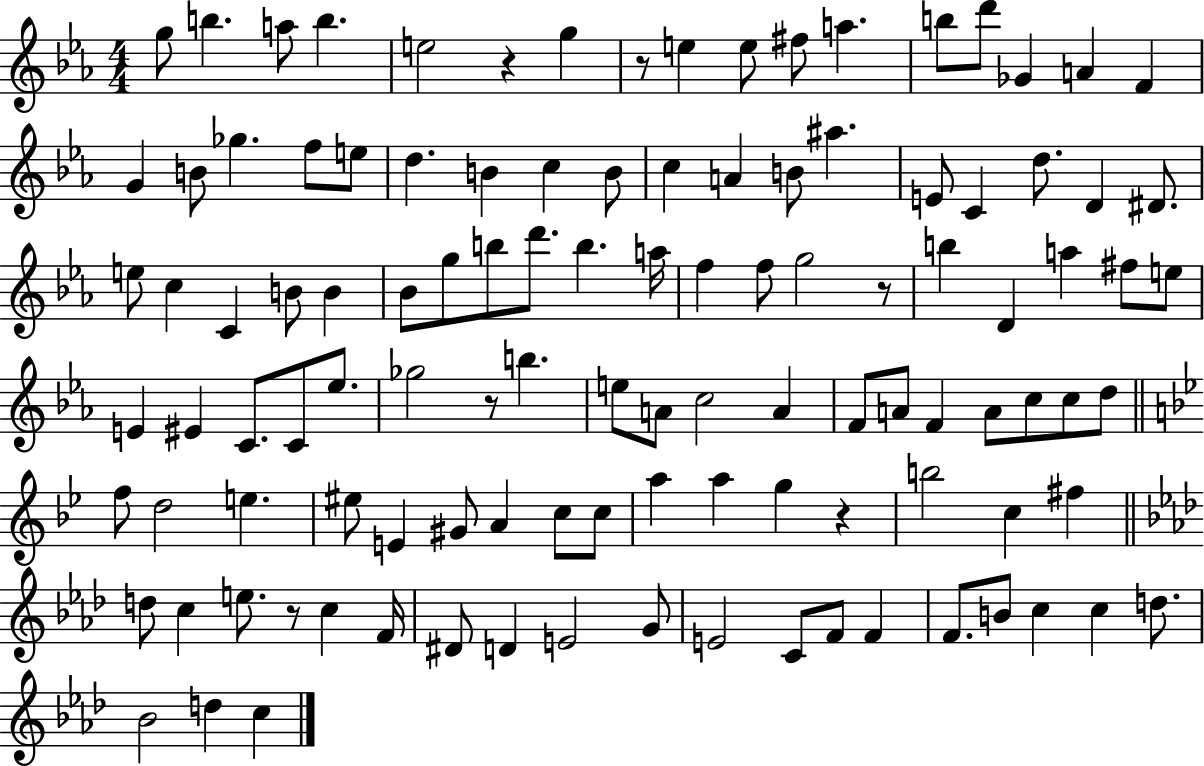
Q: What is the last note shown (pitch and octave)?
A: C5